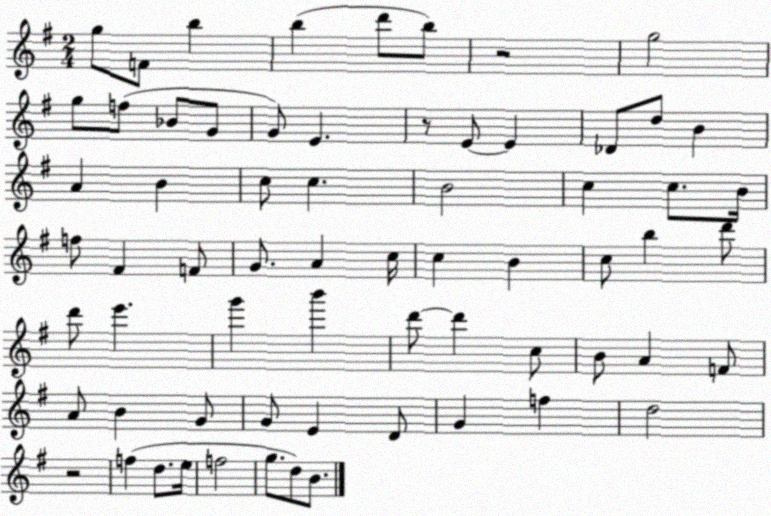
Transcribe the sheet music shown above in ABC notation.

X:1
T:
M:2/4
L:1/8
K:G
g =F b2 | (b2 d' b) | z4 | g4 |
g (=f _B G | G) E3 | z E- E2 | _D =d B2 |
A2 B2 | c c3 | B4 | c2 c3/2 B/2 |
=f ^F2 =F | G3/2 A2 c/2 | c2 B2 | c b2 d' |
d' e'3 | g'2 b'2 | d'- d'2 c | B A2 =F |
A B2 G | G E2 D | G2 =f2 | d4 |
z4 | (=f2 d3/2 e/2 | =f4 | g3/2 d) B3/2 |]